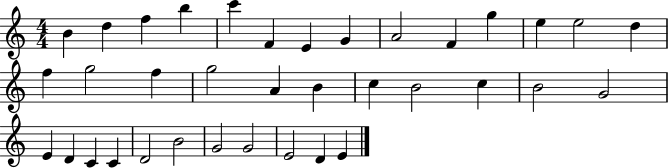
{
  \clef treble
  \numericTimeSignature
  \time 4/4
  \key c \major
  b'4 d''4 f''4 b''4 | c'''4 f'4 e'4 g'4 | a'2 f'4 g''4 | e''4 e''2 d''4 | \break f''4 g''2 f''4 | g''2 a'4 b'4 | c''4 b'2 c''4 | b'2 g'2 | \break e'4 d'4 c'4 c'4 | d'2 b'2 | g'2 g'2 | e'2 d'4 e'4 | \break \bar "|."
}